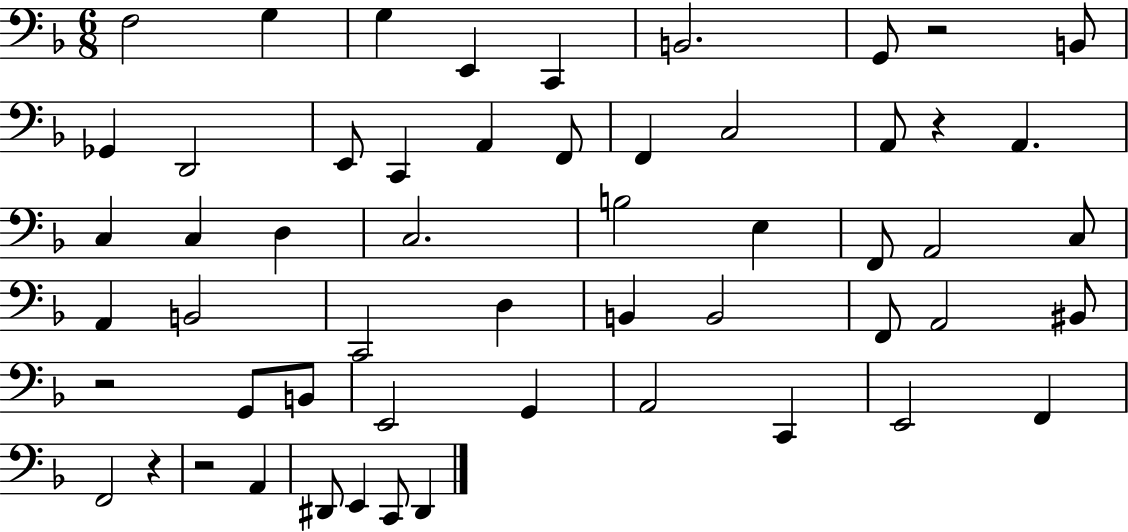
F3/h G3/q G3/q E2/q C2/q B2/h. G2/e R/h B2/e Gb2/q D2/h E2/e C2/q A2/q F2/e F2/q C3/h A2/e R/q A2/q. C3/q C3/q D3/q C3/h. B3/h E3/q F2/e A2/h C3/e A2/q B2/h C2/h D3/q B2/q B2/h F2/e A2/h B#2/e R/h G2/e B2/e E2/h G2/q A2/h C2/q E2/h F2/q F2/h R/q R/h A2/q D#2/e E2/q C2/e D#2/q